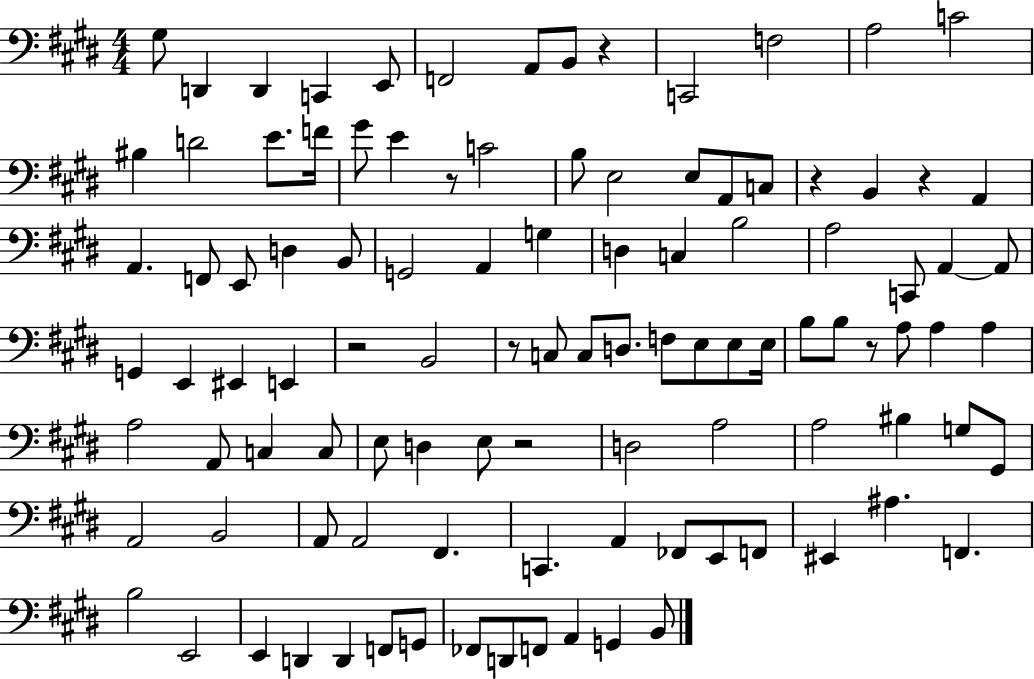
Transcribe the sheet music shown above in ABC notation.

X:1
T:
M:4/4
L:1/8
K:E clef=bass
G, =D,,2 =D,,2 =C,,2 E,, | =F,,4 A,, B,, z2 | =C,,4 =F,4 | A,4 =C4 |
^B,2 =D4 E3/2 =F/2 | G E2 z =C4 | B, E,4 E, A,, =C, | z2 B,,2 z2 A,,2 |
A,,3 =F,, E,, =D,2 B,, | =G,,4 A,,2 =G,2 | =D,2 =C,2 B,4 | A,4 =C,, A,,2- A,, |
=G,,2 E,,2 ^E,,2 =E,,2 | z4 B,,4 | z =C, =C, =D,3/2 =F, E, E, E,/2 | B, B, z A, A,2 A,2 |
A,4 A,, =C,2 =C, | E, =D,2 E, z4 | =D,4 A,4 | A,4 ^B,2 =G, ^G,, |
A,,4 B,,4 | A,, A,,4 F,,3 | =C,,3 A,,2 _F,, E,, =F,, | ^E,,2 ^A,3 =F,,3 |
B,4 E,,4 | E,,2 =D,,2 =D,,2 =F,, =G,, | _F,, =D,, =F,, A,,2 =G,,2 B,, |]